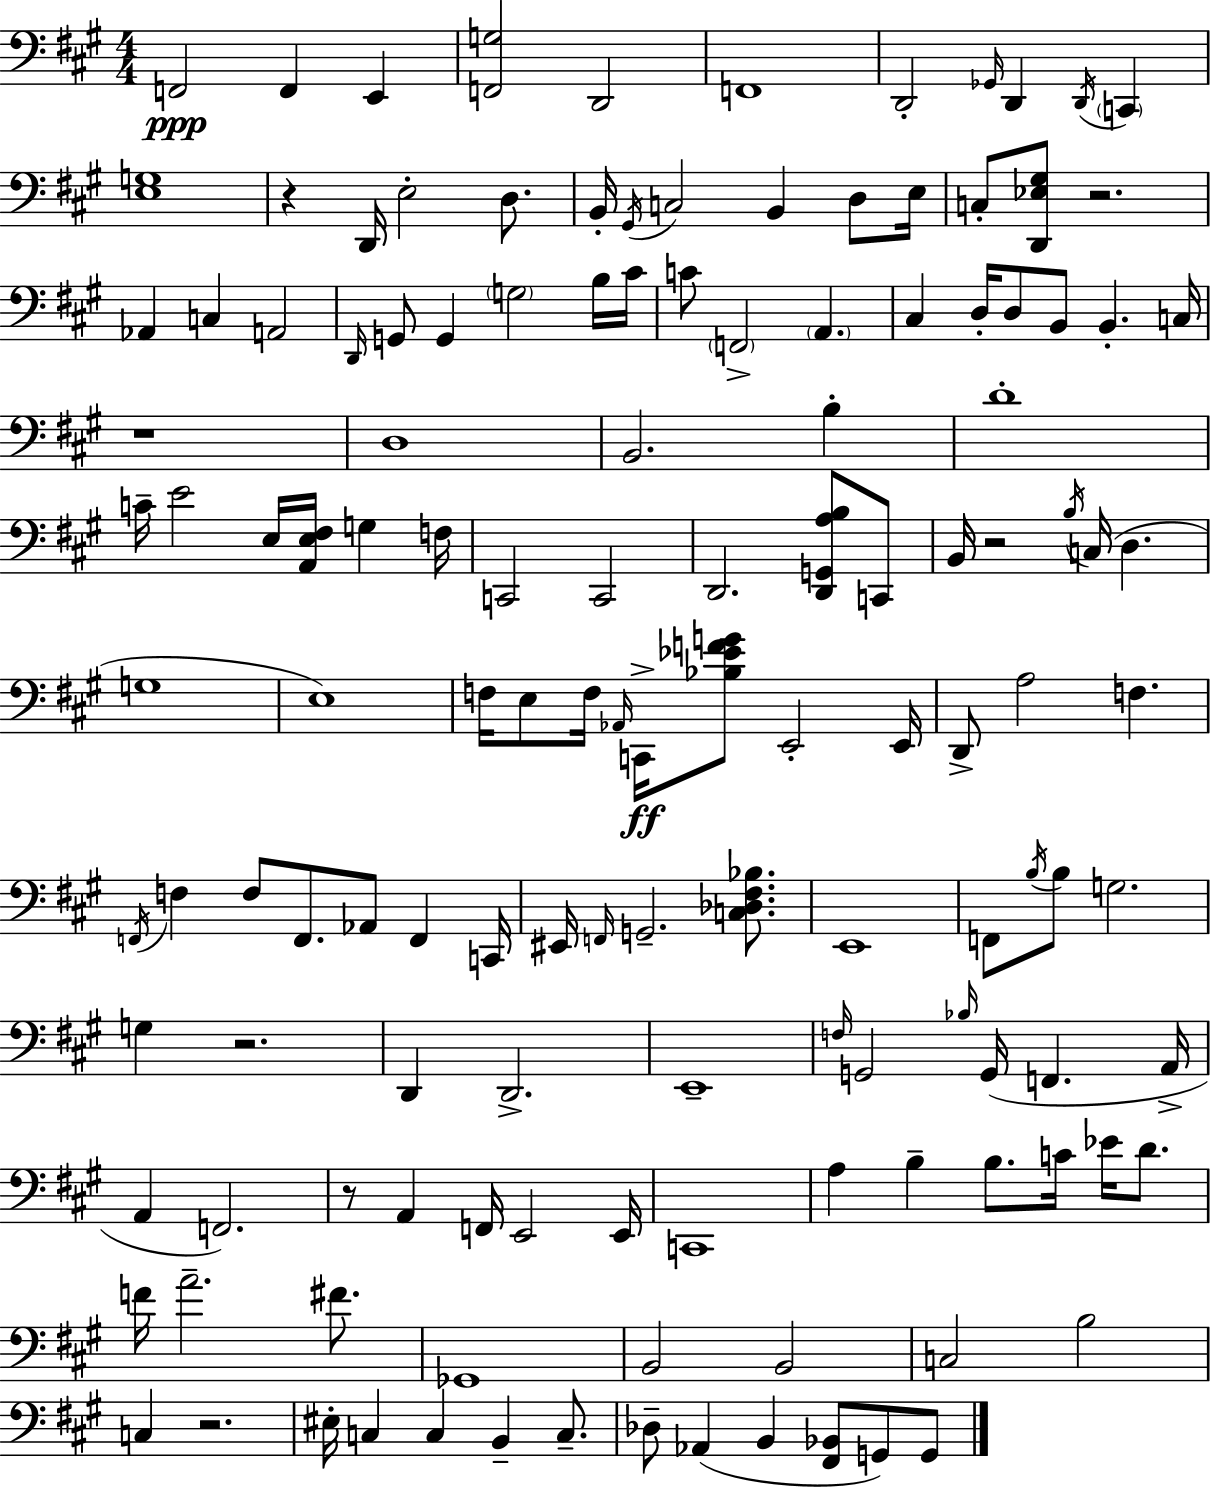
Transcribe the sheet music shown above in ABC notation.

X:1
T:
M:4/4
L:1/8
K:A clef=bass
!ppp!=F,,4 =F,,2 E,,2 | [=F,,=G,]4 D,,4 | =F,,8 | .D,,4 {_G,,/2} D,,2 {/D,,/2} =C,,2 |
[E,=G,]8 | z2 D,,/2 .E,4 D,3/2 | .B,,/2 {/G,,/2} =C,4 B,,2 D, E,/2 | .=C, [D,,_E,G,] z6 |
_A,,2 =C,2 =A,,4 | {D,,/2} =G,, =G,,2 =G,4 B,/2 C/2 | =C !accent!=F,,4 A,,3 | C,2 .D,/2 D, B,, .B,,3 =C,/2 |
z8 | D,8 | B,,6 .B,2 | .D8 |
!tenuto!=C/2 E4 E,/2 [A,,E,F,]/2 =G,2 =F,/2 | =C,,4 =C,,4 | D,,6 [D,,=G,,A,B,] =C,, | B,,/2 z4 {/B,/2} (=C,/2 D,3 |
=G,8 | E,8) | =F,/2 E, =F,/2 {_A,,/2} !ff!!accent!=C,,/2 [_B,_E=F=G] .=E,,4 =E,,/2 | !accent!D,, A,4 =F,3 |
{/=F,,/2} =F,2 =F, =F,,3/2 _A,, =F,,2 =C,,/2 | ^E,,/2 {=F,,/2} !tenuto!=G,,6 [=C,_D,^F,_B,]3/2 | E,,8 | =F,, {/B,/2} B, =G,6 |
=G,2 z6 | D,,2 !accent!D,,6 | !tenuto!E,,8 | {=F,/2} =G,,4 {_B,/2} (=G,,/2 =F,,3 !accent!A,,/2 |
A,,2 =F,,6) | z A,,2 =F,,/2 E,,4 E,,/2 | =C,,8 | A,2 !tenuto!B,2 B,3/2 =C/2 _E/2 D3/2 |
=F/2 !tenuto!A6 ^F3/2 | _G,,8 | B,,4 B,,4 | =C,4 B,4 |
=C,2 z6 | .^E,/2 =C,2 =C,2 !tenuto!B,,2 !tenuto!=C,3/2 | !tenuto!_D, (_A,,2 B,,2 [F,,_B,,] =G,,) =G,, |]